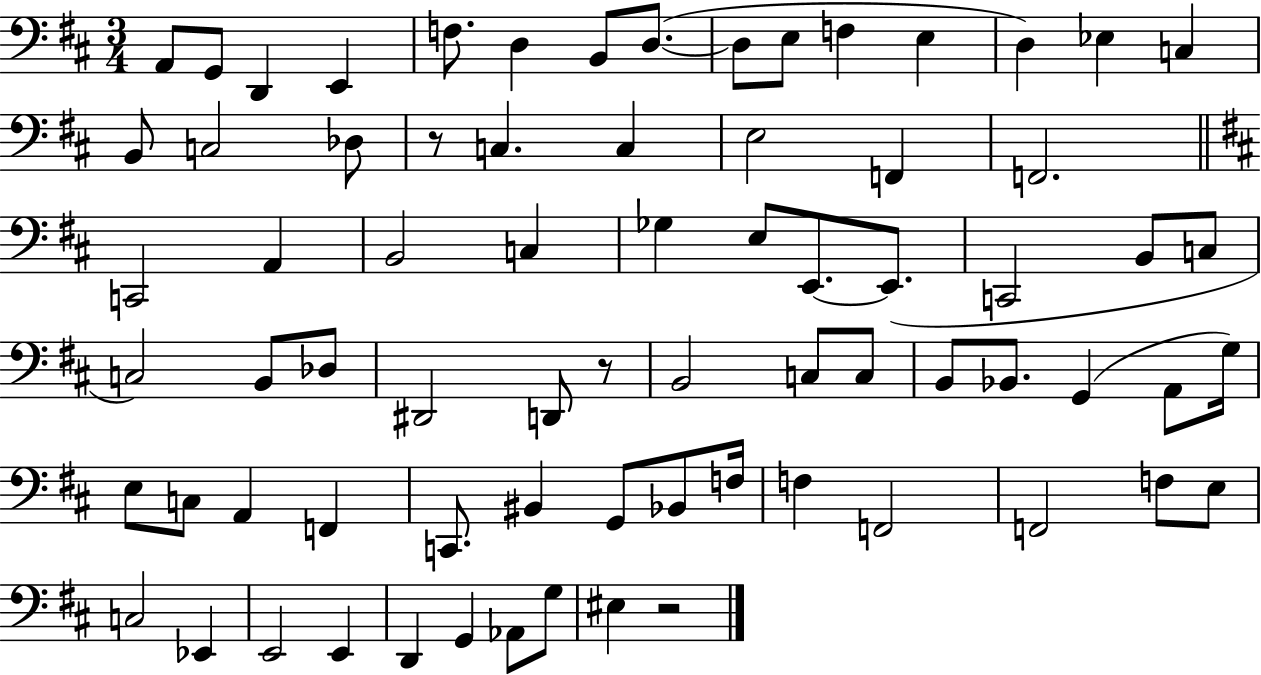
{
  \clef bass
  \numericTimeSignature
  \time 3/4
  \key d \major
  a,8 g,8 d,4 e,4 | f8. d4 b,8 d8.~( | d8 e8 f4 e4 | d4) ees4 c4 | \break b,8 c2 des8 | r8 c4. c4 | e2 f,4 | f,2. | \break \bar "||" \break \key b \minor c,2 a,4 | b,2 c4 | ges4 e8 e,8.~ e,8.( | c,2 b,8 c8 | \break c2) b,8 des8 | dis,2 d,8 r8 | b,2 c8 c8 | b,8 bes,8. g,4( a,8 g16) | \break e8 c8 a,4 f,4 | c,8. bis,4 g,8 bes,8 f16 | f4 f,2 | f,2 f8 e8 | \break c2 ees,4 | e,2 e,4 | d,4 g,4 aes,8 g8 | eis4 r2 | \break \bar "|."
}